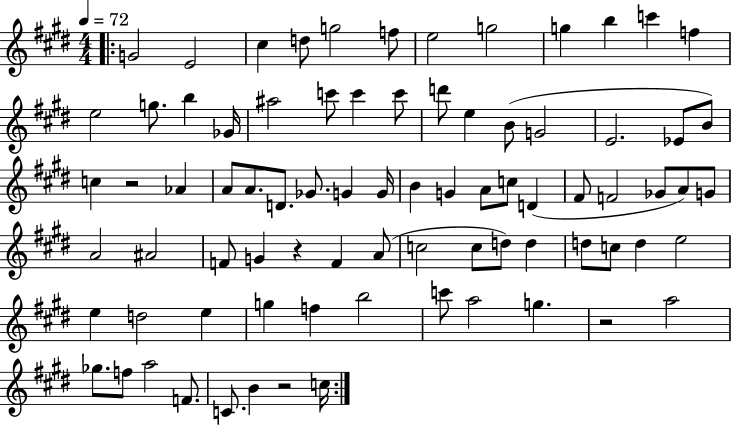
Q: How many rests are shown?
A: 4